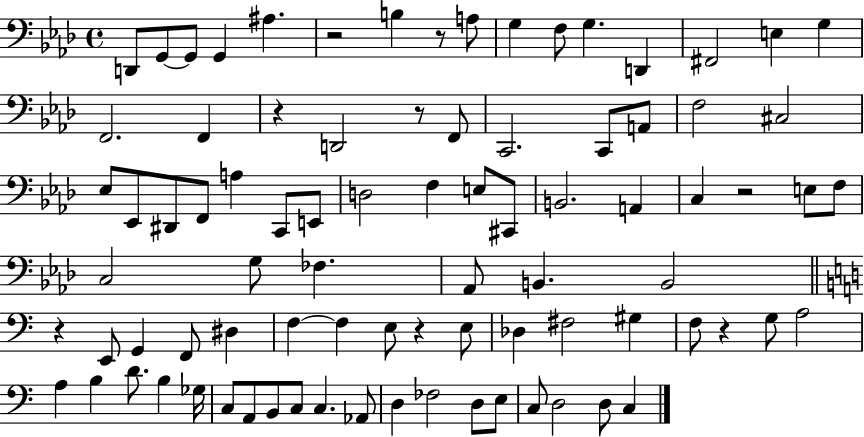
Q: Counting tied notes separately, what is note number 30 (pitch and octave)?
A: E2